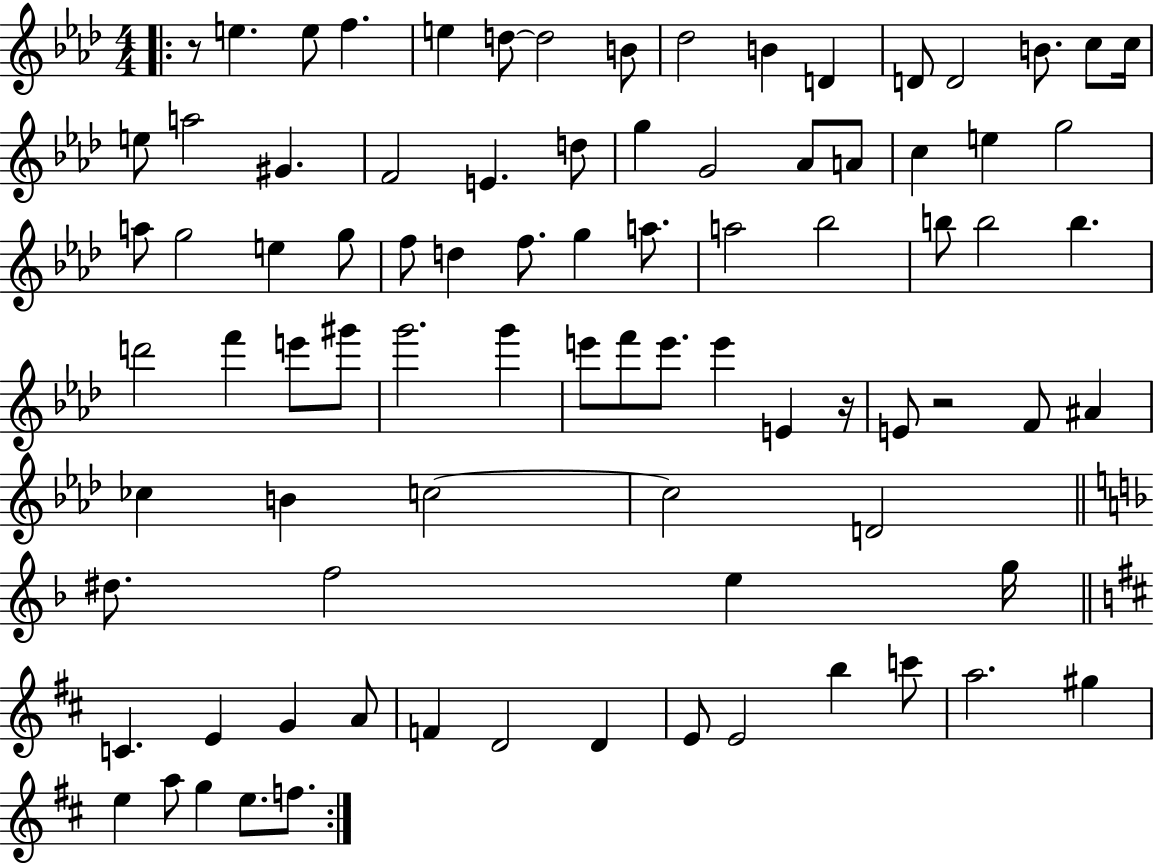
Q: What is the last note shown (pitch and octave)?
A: F5